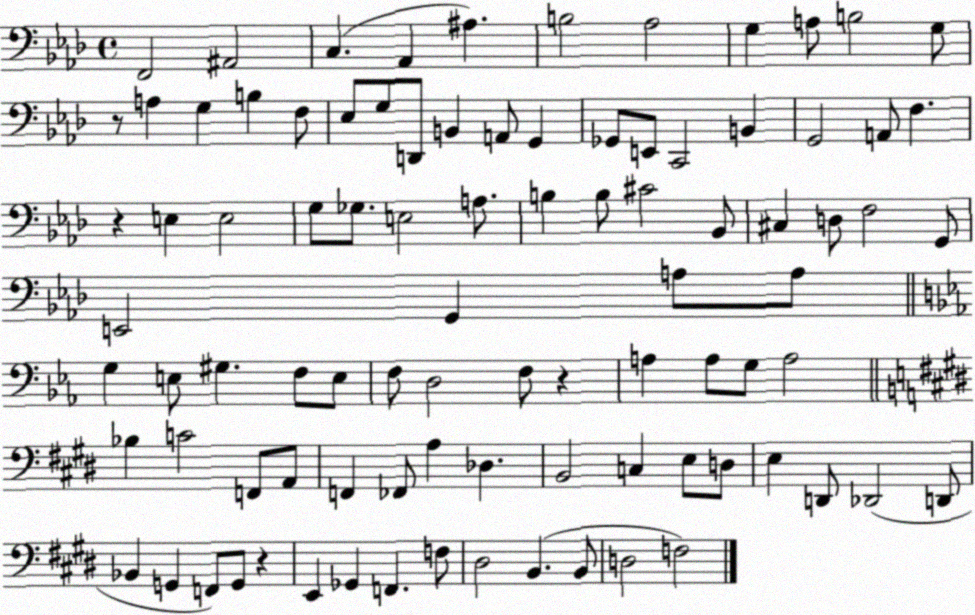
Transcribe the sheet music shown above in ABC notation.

X:1
T:
M:C
L:1/8
K:Ab clef=bass
F,,4 ^A,,4 | (C,3 A,,2 ^A,3) | =B,4 A,4 | G,2 =A, =B,4 G, |
z =A,2 G,2 =B,2 F, | E, G, =D,, =B,,2 =A,, G,,2 | _G,, =E,, C,,4 =B,,2 | G,,4 =A,, F,3 |
z2 =E,2 =E,4 | G, _G,3/2 =E,4 =A,3/2 | =B,2 =B, ^C4 _B,, | ^C,2 =D, F,4 G,, |
=E,,4 G,,2 =A, =A, ||
K:Eb clef=bass
G,2 =E, ^G,3 F, =E, | F, D,4 F, z2 | =A,2 =A, G, =A,4 ||
K:E clef=bass
_B,2 =C4 =F,, A,, | =F,,2 _F,, A,2 _D,3 | B,,4 =C,2 E, =D, | E,2 =D,, (_D,,4 =D,, |
_B,,2 =G,,2 =F,,) =G,, z2 | E,,2 _G,,2 =F,,3 =F, | D,4 (B,,3 B,, | =D,4 =F,4) |]